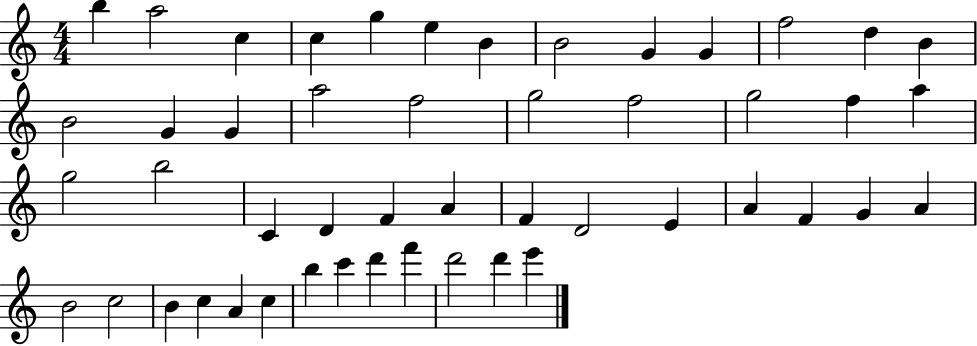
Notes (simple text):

B5/q A5/h C5/q C5/q G5/q E5/q B4/q B4/h G4/q G4/q F5/h D5/q B4/q B4/h G4/q G4/q A5/h F5/h G5/h F5/h G5/h F5/q A5/q G5/h B5/h C4/q D4/q F4/q A4/q F4/q D4/h E4/q A4/q F4/q G4/q A4/q B4/h C5/h B4/q C5/q A4/q C5/q B5/q C6/q D6/q F6/q D6/h D6/q E6/q